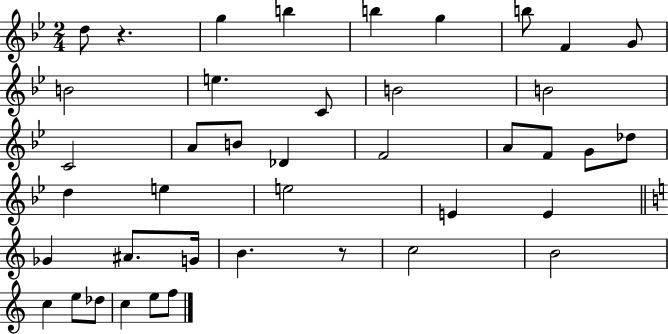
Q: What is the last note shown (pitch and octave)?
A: F5